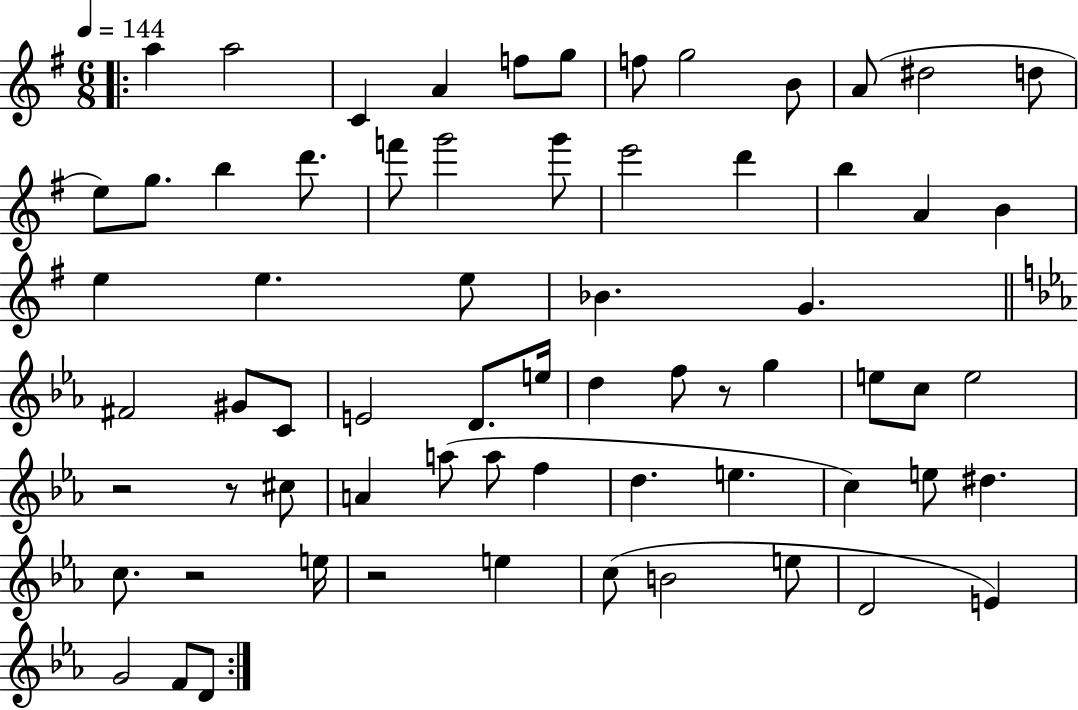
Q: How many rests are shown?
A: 5